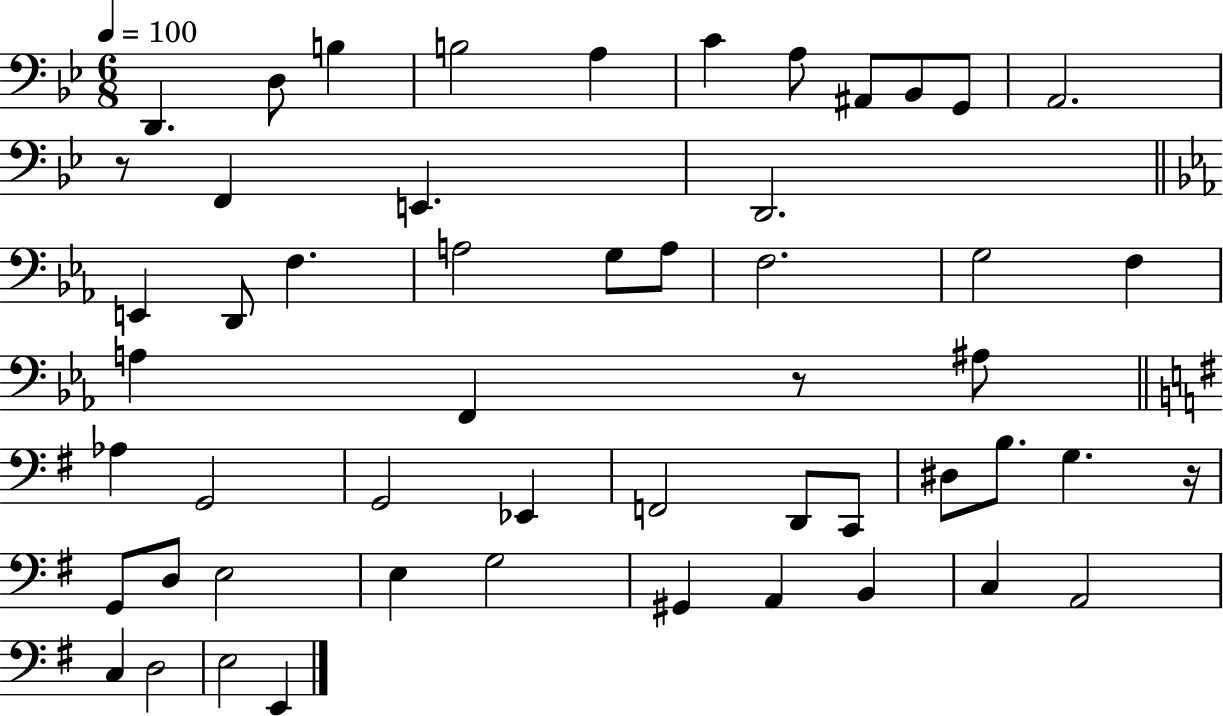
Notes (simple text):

D2/q. D3/e B3/q B3/h A3/q C4/q A3/e A#2/e Bb2/e G2/e A2/h. R/e F2/q E2/q. D2/h. E2/q D2/e F3/q. A3/h G3/e A3/e F3/h. G3/h F3/q A3/q F2/q R/e A#3/e Ab3/q G2/h G2/h Eb2/q F2/h D2/e C2/e D#3/e B3/e. G3/q. R/s G2/e D3/e E3/h E3/q G3/h G#2/q A2/q B2/q C3/q A2/h C3/q D3/h E3/h E2/q